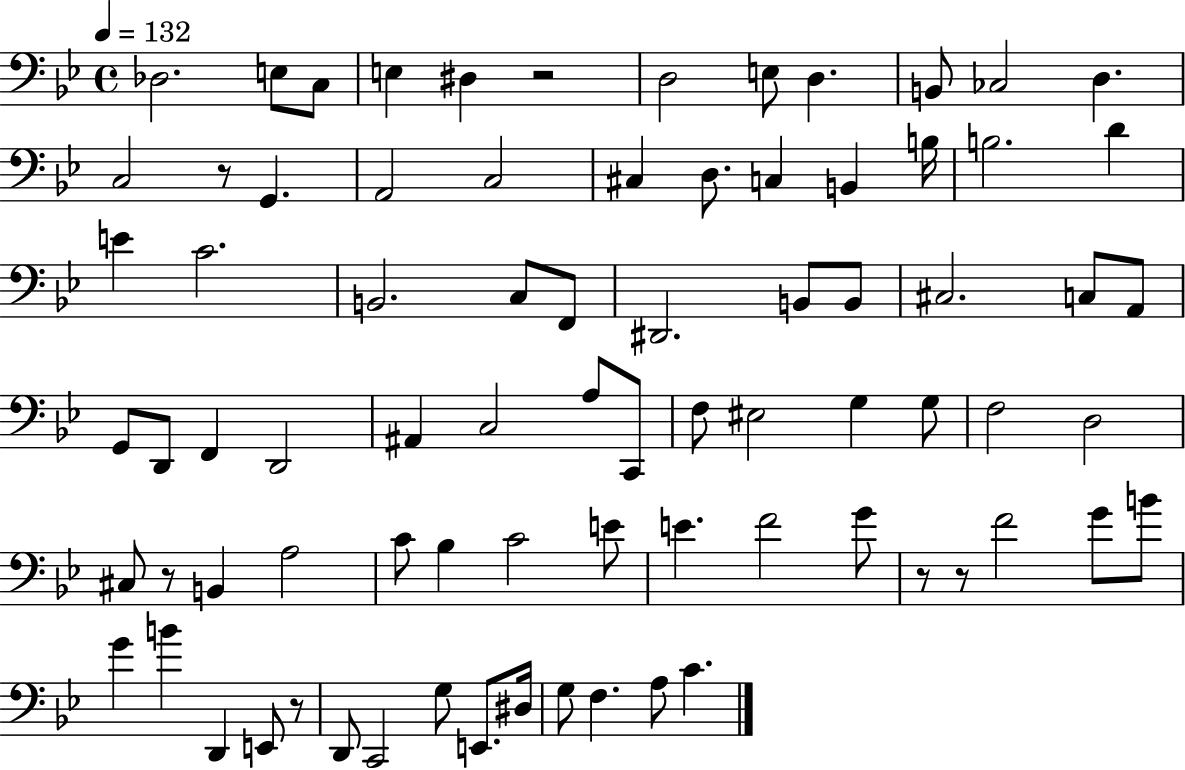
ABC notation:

X:1
T:
M:C
L:1/8
Q:1/4=132
K:Bb clef=bass
_D,6 =E, C, | =E,2 ^D,2 z4 | D,4 =E, D,3 | =B,, _C,4 D,3 |
C,4 z G,,3 | A,,4 C,4 | ^C,2 D,3/2 =C,2 =B,,2 =B,/2 | =B,6 D2 |
=E2 C6 | =B,,6 C, F,, | ^D,,6 =B,, =B,, | ^C,6 =C, A,, |
G,, D,, F,,2 D,,4 | ^A,,2 C,4 =A, C,, | F, ^E,4 G,2 G, | F,4 D,4 |
^C, z =B,,2 A,4 | C B,2 C4 =E | =E3 F4 G | z z F4 G =B |
G2 =B2 D,,2 =E,, z | D,, C,,4 G, =E,,3/2 ^D,/2 | G, F,3 A, C3 |]